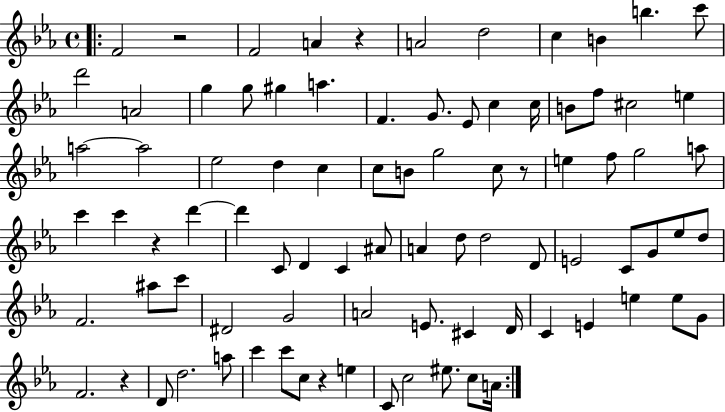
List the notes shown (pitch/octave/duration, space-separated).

F4/h R/h F4/h A4/q R/q A4/h D5/h C5/q B4/q B5/q. C6/e D6/h A4/h G5/q G5/e G#5/q A5/q. F4/q. G4/e. Eb4/e C5/q C5/s B4/e F5/e C#5/h E5/q A5/h A5/h Eb5/h D5/q C5/q C5/e B4/e G5/h C5/e R/e E5/q F5/e G5/h A5/e C6/q C6/q R/q D6/q D6/q C4/e D4/q C4/q A#4/e A4/q D5/e D5/h D4/e E4/h C4/e G4/e Eb5/e D5/e F4/h. A#5/e C6/e D#4/h G4/h A4/h E4/e. C#4/q D4/s C4/q E4/q E5/q E5/e G4/e F4/h. R/q D4/e D5/h. A5/e C6/q C6/e C5/e R/q E5/q C4/e C5/h E#5/e. C5/e A4/s